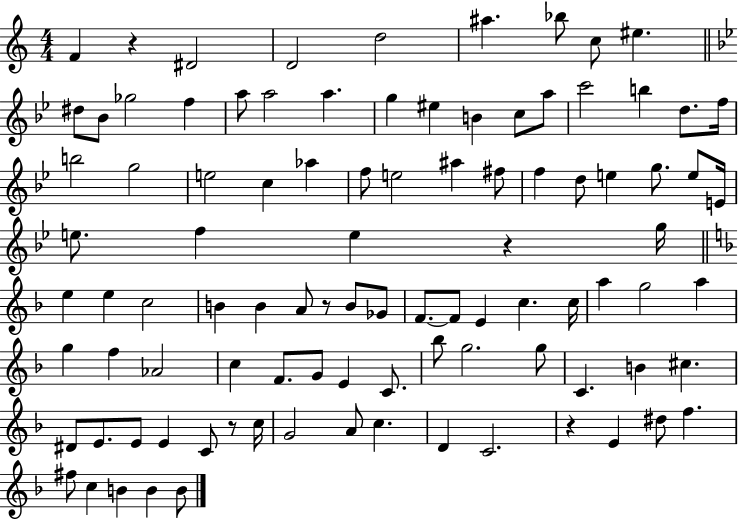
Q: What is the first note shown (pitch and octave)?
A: F4